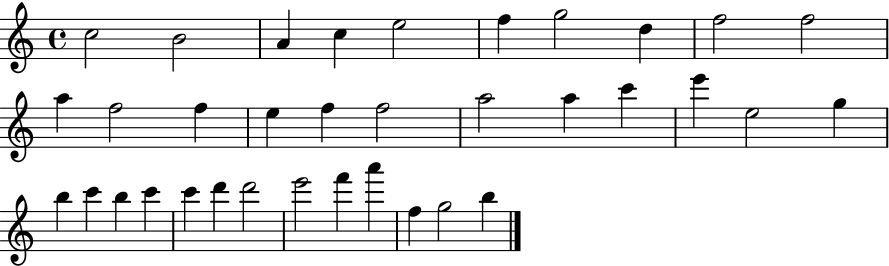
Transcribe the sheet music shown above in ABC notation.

X:1
T:
M:C
L:1/8
K:C
c4 B4 | A2 c2 e4 | f2 g4 d2 | f4 f4 |
a2 f4 f2 | e2 f2 f4 | a4 a2 c'2 | e'2 e4 g2 |
b2 c'2 b2 c'2 | c'2 d'2 d'4 | e'4 f'2 a'2 | f2 g4 b2 |]